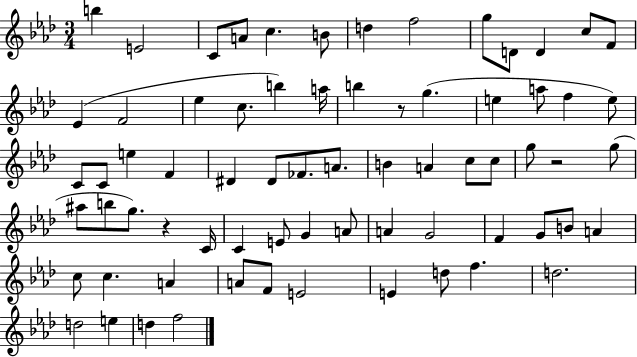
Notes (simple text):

B5/q E4/h C4/e A4/e C5/q. B4/e D5/q F5/h G5/e D4/e D4/q C5/e F4/e Eb4/q F4/h Eb5/q C5/e. B5/q A5/s B5/q R/e G5/q. E5/q A5/e F5/q E5/e C4/e C4/e E5/q F4/q D#4/q D#4/e Fb4/e. A4/e. B4/q A4/q C5/e C5/e G5/e R/h G5/e A#5/e B5/e G5/e. R/q C4/s C4/q E4/e G4/q A4/e A4/q G4/h F4/q G4/e B4/e A4/q C5/e C5/q. A4/q A4/e F4/e E4/h E4/q D5/e F5/q. D5/h. D5/h E5/q D5/q F5/h